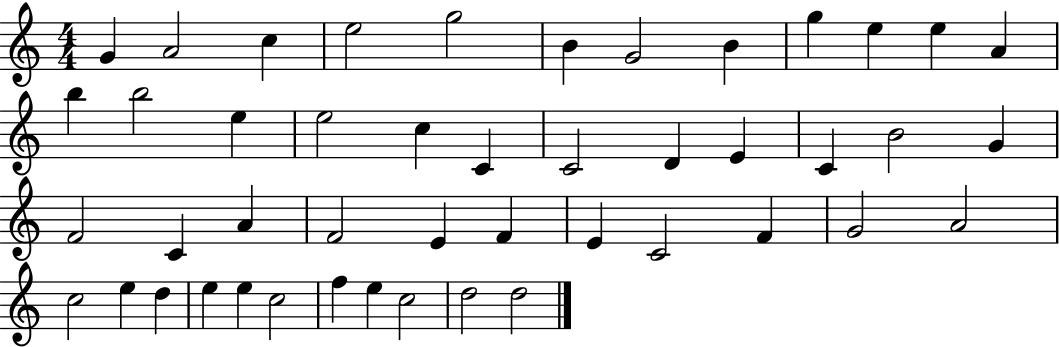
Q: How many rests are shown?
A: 0